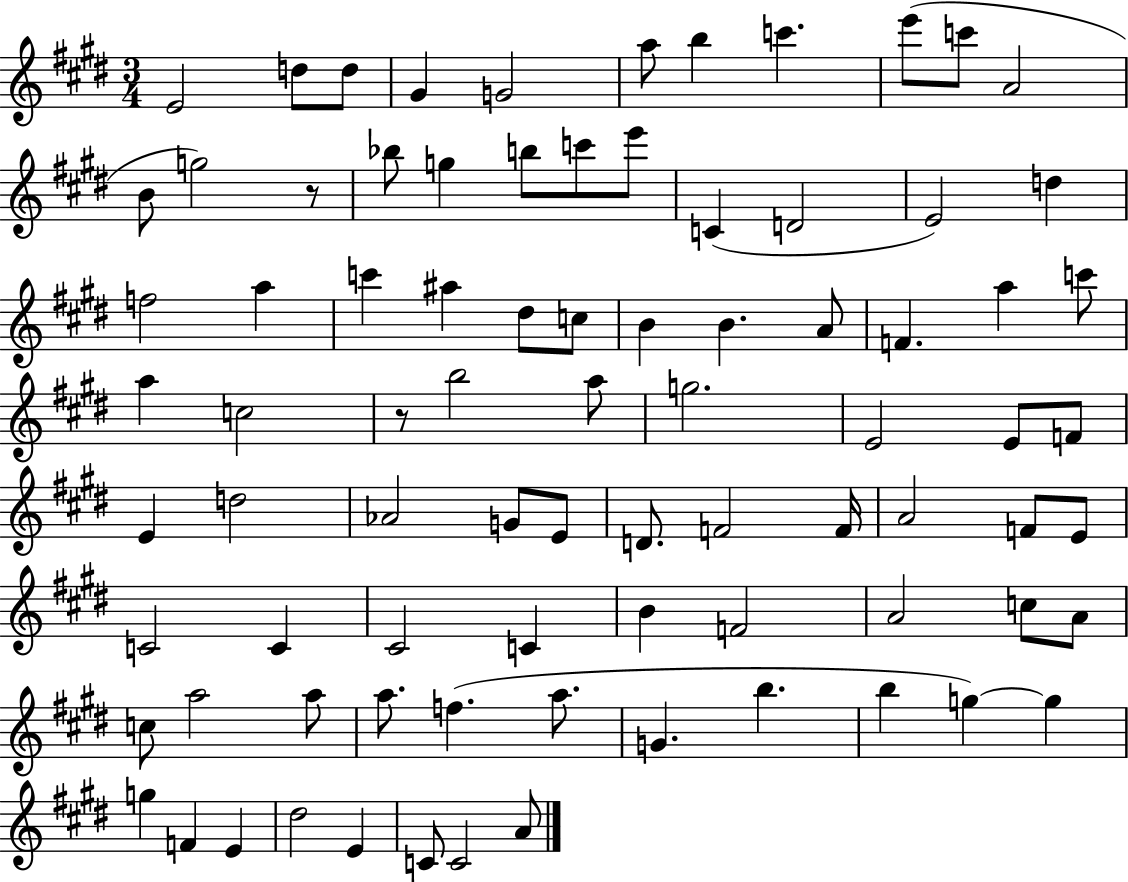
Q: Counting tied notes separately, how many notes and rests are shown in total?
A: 83